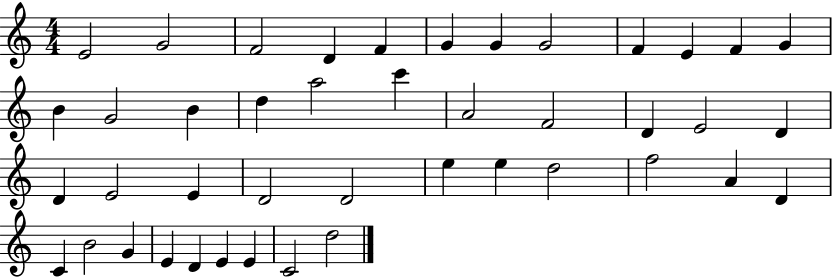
{
  \clef treble
  \numericTimeSignature
  \time 4/4
  \key c \major
  e'2 g'2 | f'2 d'4 f'4 | g'4 g'4 g'2 | f'4 e'4 f'4 g'4 | \break b'4 g'2 b'4 | d''4 a''2 c'''4 | a'2 f'2 | d'4 e'2 d'4 | \break d'4 e'2 e'4 | d'2 d'2 | e''4 e''4 d''2 | f''2 a'4 d'4 | \break c'4 b'2 g'4 | e'4 d'4 e'4 e'4 | c'2 d''2 | \bar "|."
}